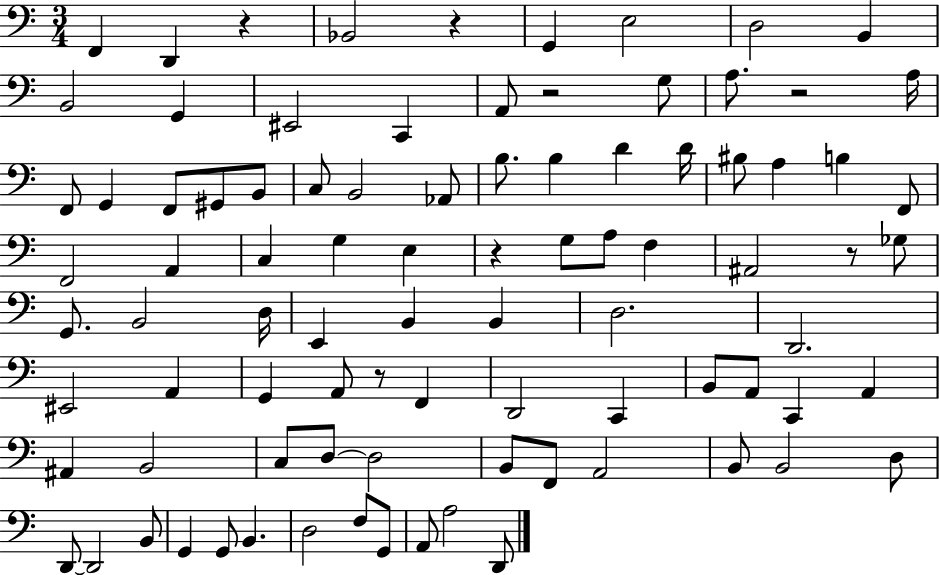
X:1
T:
M:3/4
L:1/8
K:C clef=bass
F,,2 D,,2 z2 | _B,,4 z2 | G,,2 E,4 | D,4 B,,2 |
B,,4 G,,2 | ^E,,4 C,,2 | A,, z4 G, | A,3/2 z4 A,/2 |
F,, G,,2 F,, ^G,, B,, | C, B,,4 _A,, | B,3/2 B,2 D2 D/2 | ^B, A,2 =B,2 F,, |
F,,4 A,,2 | C,2 G,2 E,2 | z2 G, A, F,2 | ^A,,4 z _G, |
G,,3/2 B,,4 D,/2 | E,,2 B,,2 B,,2 | D,6 | D,,6 |
^E,,4 A,,2 | G,,2 A,, z F,,2 | D,,4 C,,2 | B,, A,, C,,2 A,,2 |
^A,,2 B,,4 | C, D,- D,4 | B,, F,, A,,4 | B,, B,,4 D, |
D,,- D,,4 B,, | G,,2 G,, B,,3 | D,4 F, G,, | A,, A,4 D,, |]